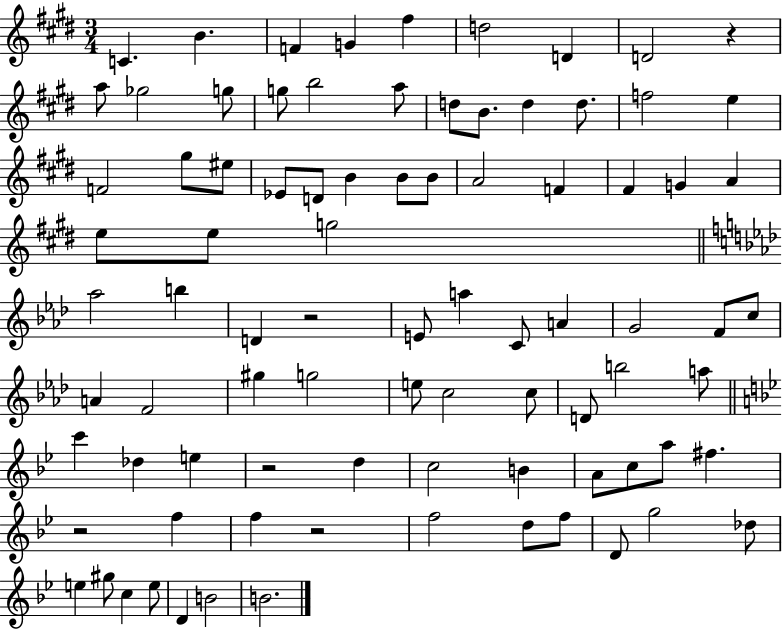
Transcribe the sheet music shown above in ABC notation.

X:1
T:
M:3/4
L:1/8
K:E
=C3 B3 | =F2 =G2 ^f2 | =d4 =D2 | =D4 z2 |
a _g4 =g | =g b4 a | =d B3/2 =d2 =d3/2 | =f4 e2 |
=F4 g ^e | _E =D B2 B B | A4 =F2 | F2 =G2 A2 |
e e =g4 ||
K:Fm
a4 =b2 | =D2 z4 | =E =a2 C =A2 | G4 F c |
=A2 F4 | ^g2 =g4 | =e c4 c | =D =b4 =a ||
K:Bb
c'2 _d2 =e2 | z4 d2 | c4 =B2 | A c a ^f3 |
z4 f2 | f2 z4 | f4 d f | D g4 _d |
=e2 ^g c2 =e | D2 =B4 | =B6 |]